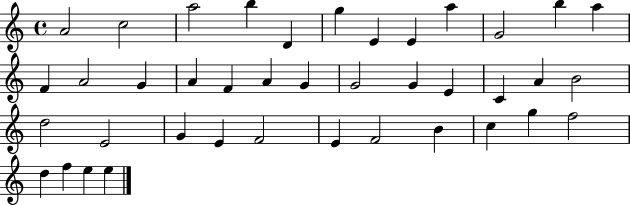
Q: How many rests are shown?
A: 0